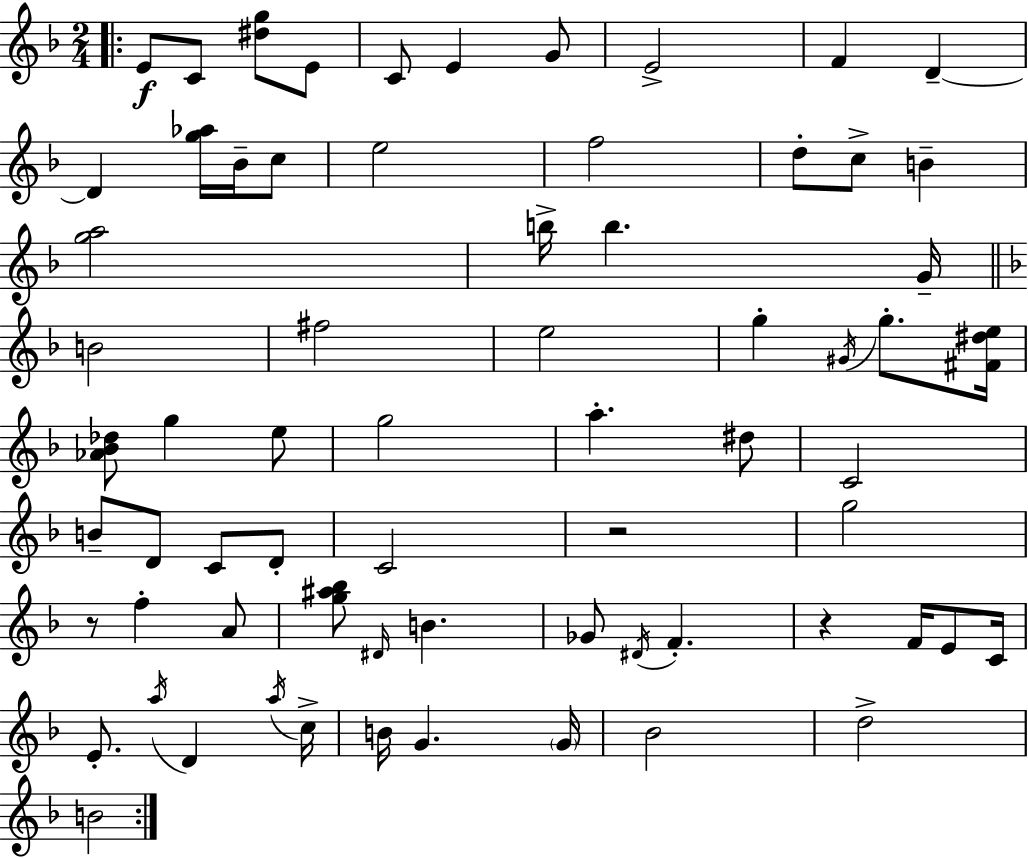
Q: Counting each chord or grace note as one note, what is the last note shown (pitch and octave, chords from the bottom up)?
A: B4